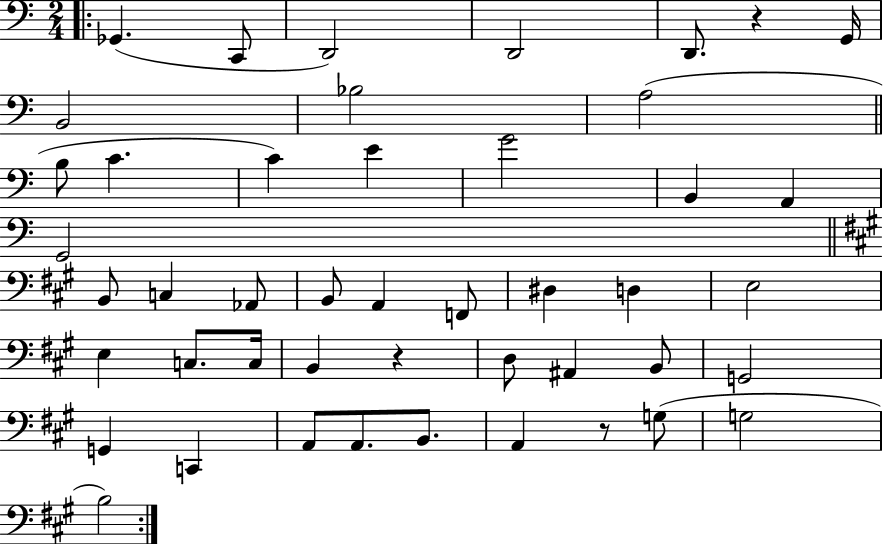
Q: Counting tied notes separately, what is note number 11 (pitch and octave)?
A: C4